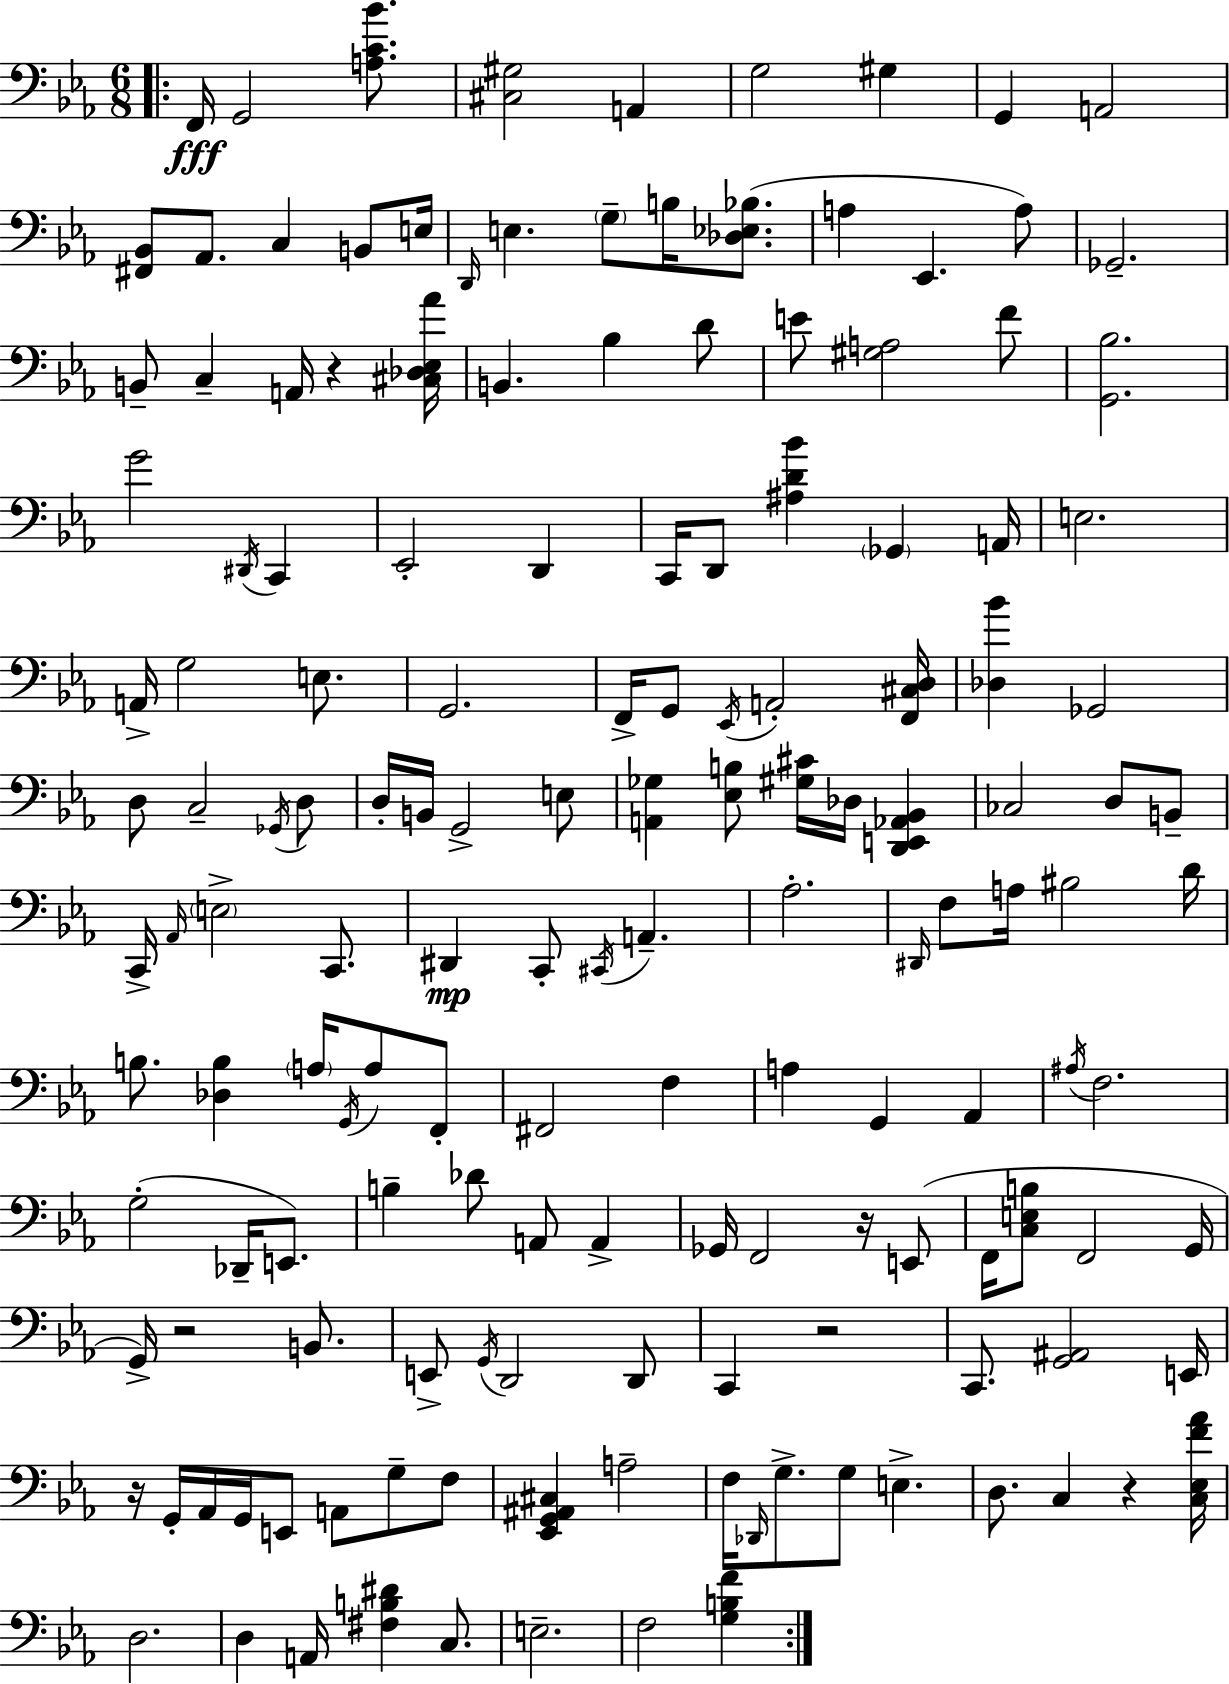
F2/s G2/h [A3,C4,Bb4]/e. [C#3,G#3]/h A2/q G3/h G#3/q G2/q A2/h [F#2,Bb2]/e Ab2/e. C3/q B2/e E3/s {D2/s} E3/q. G3/e B3/s [Db3,Eb3,Bb3]/e. A3/q Eb2/q. A3/e Gb2/h. B2/e C3/q A2/s R/q [C#3,Db3,Eb3,Ab4]/s B2/q. Bb3/q D4/e E4/e [G#3,A3]/h F4/e [G2,Bb3]/h. G4/h {D#2/s} C2/q Eb2/h D2/q C2/s D2/e [A#3,D4,Bb4]/q Gb2/q A2/s E3/h. A2/s G3/h E3/e. G2/h. F2/s G2/e {Eb2/s} A2/h [F2,C#3,D3]/s [Db3,Bb4]/q Gb2/h D3/e C3/h {Gb2/s} D3/e D3/s B2/s G2/h E3/e [A2,Gb3]/q [Eb3,B3]/e [G#3,C#4]/s Db3/s [D2,E2,Ab2,Bb2]/q Cb3/h D3/e B2/e C2/s {Ab2/s} E3/h C2/e. D#2/q C2/e {C#2/s} A2/q. Ab3/h. {D#2/s} F3/e A3/s B#3/h D4/s B3/e. [Db3,B3]/q A3/s {G2/s} A3/e F2/e F#2/h F3/q A3/q G2/q Ab2/q {A#3/s} F3/h. G3/h Db2/s E2/e. B3/q Db4/e A2/e A2/q Gb2/s F2/h R/s E2/e F2/s [C3,E3,B3]/e F2/h G2/s G2/s R/h B2/e. E2/e {G2/s} D2/h D2/e C2/q R/h C2/e. [G2,A#2]/h E2/s R/s G2/s Ab2/s G2/s E2/e A2/e G3/e F3/e [Eb2,G2,A#2,C#3]/q A3/h F3/s {Db2/s} G3/e. G3/e E3/q. D3/e. C3/q R/q [C3,Eb3,F4,Ab4]/s D3/h. D3/q A2/s [F#3,B3,D#4]/q C3/e. E3/h. F3/h [G3,B3,F4]/q